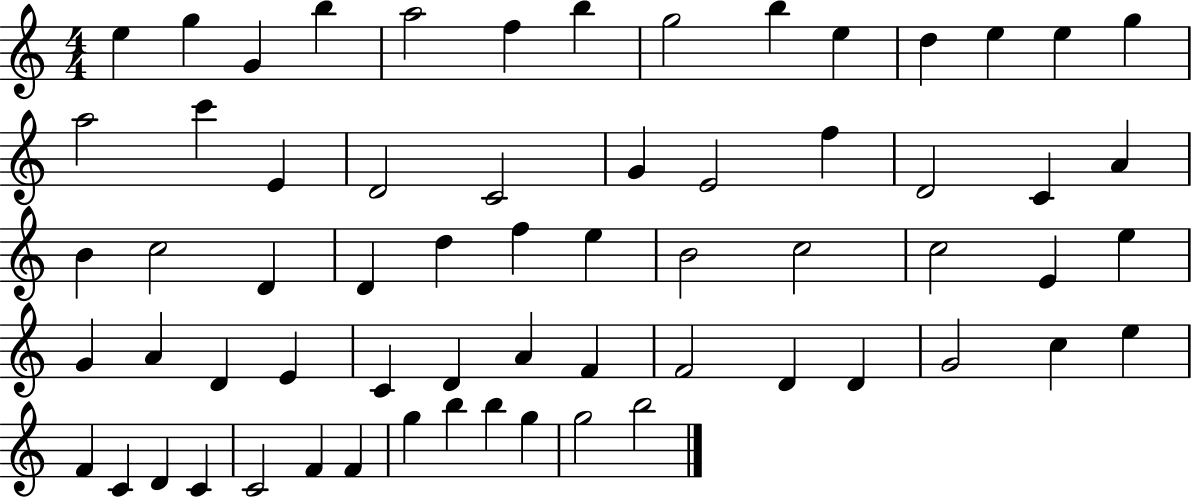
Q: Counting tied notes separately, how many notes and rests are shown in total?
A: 64